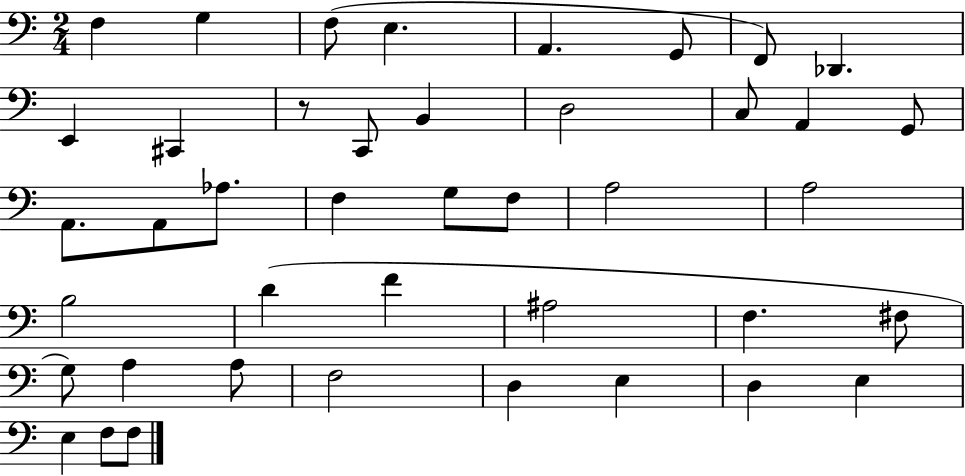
F3/q G3/q F3/e E3/q. A2/q. G2/e F2/e Db2/q. E2/q C#2/q R/e C2/e B2/q D3/h C3/e A2/q G2/e A2/e. A2/e Ab3/e. F3/q G3/e F3/e A3/h A3/h B3/h D4/q F4/q A#3/h F3/q. F#3/e G3/e A3/q A3/e F3/h D3/q E3/q D3/q E3/q E3/q F3/e F3/e